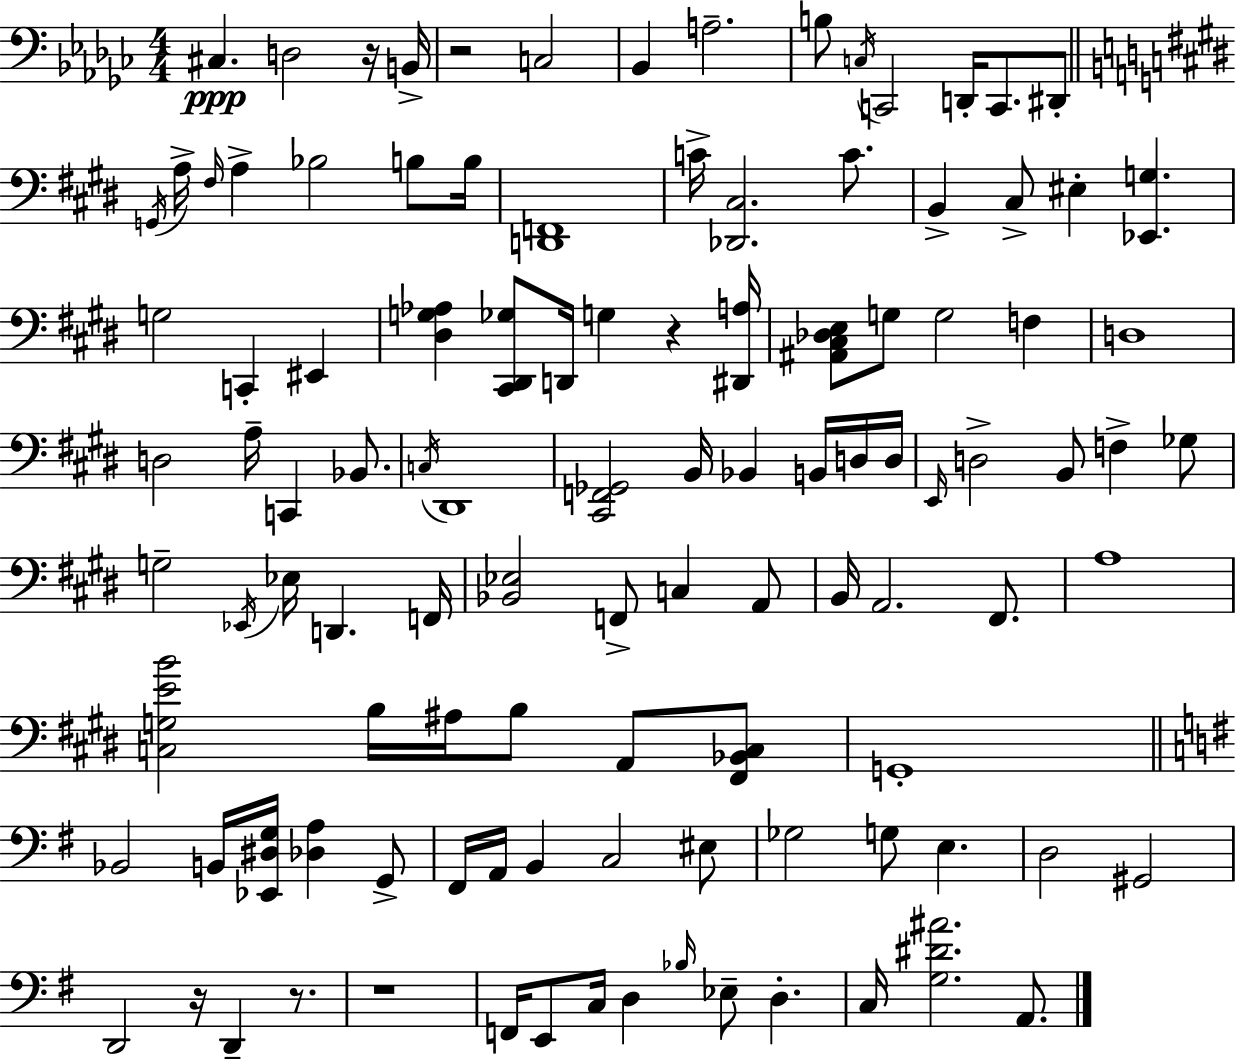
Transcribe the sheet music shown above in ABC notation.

X:1
T:
M:4/4
L:1/8
K:Ebm clef=bass
!ppp!^C,3 =D,4 z/2 !accent!=B,,/2 | z4 =C,4 | B,,2 !tenuto!=A,6 | =B, {/=C,/2} =C,,4 .=D,,/2 =C,,3/2 .^D,, ||
K:E clef=bass
{/=G,,/2} !accent!A,/2 {F,/2} !accent!A,2 _B,4 =B, =B,/2 | [=D,,=F,,]8 | !accent!=C/2 [_D,,^C,]6 =C3/2 | !accent!B,,2 !accent!C, .^E,2 [_E,,=G,]3 |
=G,4 .=C,,2 ^E,,2 | [D,=G,_A,]2 [C,,D,,_G,] =D,,/2 =G,2 z2 [^D,,=A,]/2 | [^A,,C,_D,E,] =G, =G,4 =F,2 | =D,8 |
=D,4 !tenuto!A,/2 =C,,2 _B,,3/2 | {/=C,/2} D,,8 | [C,,=F,,_G,,]4 B,,/2 _B,,2 =B,,/2 =D,/2 =D,/2 | {E,,/2} !accent!=D,4 B,, !accent!=F,2 _G, |
!tenuto!=G,4 {/_E,,/2} _E,/2 =D,,3 =F,,/2 | [_B,,_E,]4 !accent!=F,, =C,2 A,, | B,,/2 A,,6 F,,3/2 | A,8 |
[=C,=G,EB]4 B,/2 ^A,/2 B, =A,, [F,,_B,,=C,] | .=G,,8 ||
K:Em clef=bass
_B,,4 =B,,/2 [_E,,^D,G,]/2 [_D,A,]2 !accent!G,, | F,,/2 A,,/2 B,,2 C,4 ^E, | _G,4 =G, E,3 | D,4 ^G,,4 |
D,,4 z/2 !tenuto!D,,2 z3/2 | z8 | =F,,/2 E,, C,/2 D,2 {_B,/2} !tenuto!_E, .D,3 | C,/2 [G,^D^A]6 =A,,3/2 |]